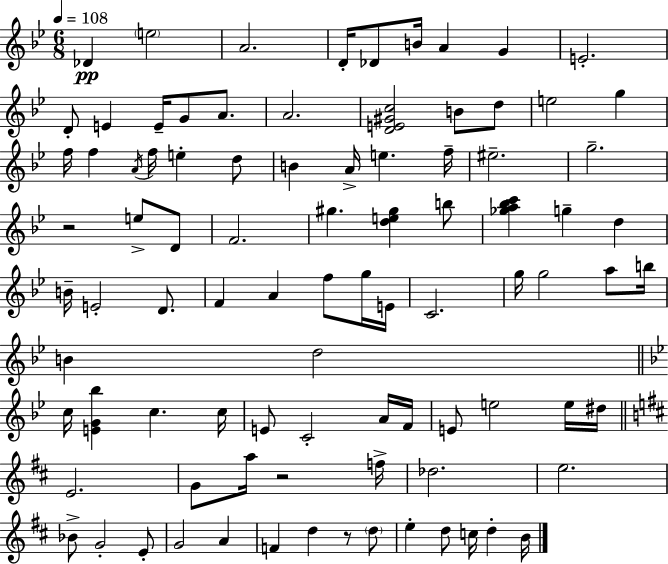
Db4/q E5/h A4/h. D4/s Db4/e B4/s A4/q G4/q E4/h. D4/e E4/q E4/s G4/e A4/e. A4/h. [D4,E4,G#4,C5]/h B4/e D5/e E5/h G5/q F5/s F5/q {A4/s} F5/s E5/q D5/e B4/q A4/s E5/q. F5/s E#5/h. G5/h. R/h E5/e D4/e F4/h. G#5/q. [D5,E5,G#5]/q B5/e [Gb5,A5,Bb5,C6]/q G5/q D5/q B4/s E4/h D4/e. F4/q A4/q F5/e G5/s E4/s C4/h. G5/s G5/h A5/e B5/s B4/q D5/h C5/s [E4,G4,Bb5]/q C5/q. C5/s E4/e C4/h A4/s F4/s E4/e E5/h E5/s D#5/s E4/h. G4/e A5/s R/h F5/s Db5/h. E5/h. Bb4/e G4/h E4/e G4/h A4/q F4/q D5/q R/e D5/e E5/q D5/e C5/s D5/q B4/s